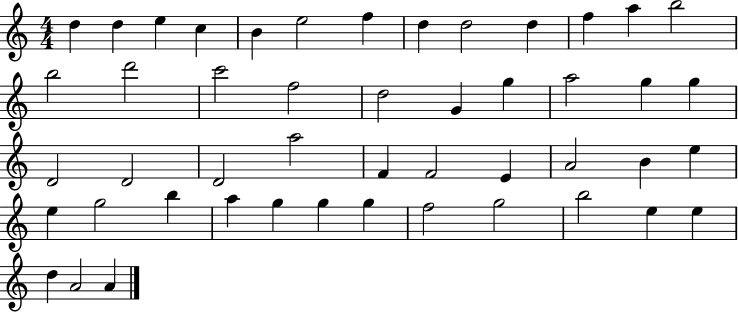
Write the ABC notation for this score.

X:1
T:
M:4/4
L:1/8
K:C
d2 d2 e2 c2 | B2 e4 f2 | d2 d4 d2 | f2 a2 b4 |
b4 d'4 | c'4 f4 | d4 G2 g2 | a4 g2 g2 |
D4 D4 | D4 a4 | F2 F4 E2 | A4 B2 e2 |
e2 g4 b2 | a2 g2 g2 g2 | f4 g4 | b4 e2 e2 |
d2 A4 A2 |]